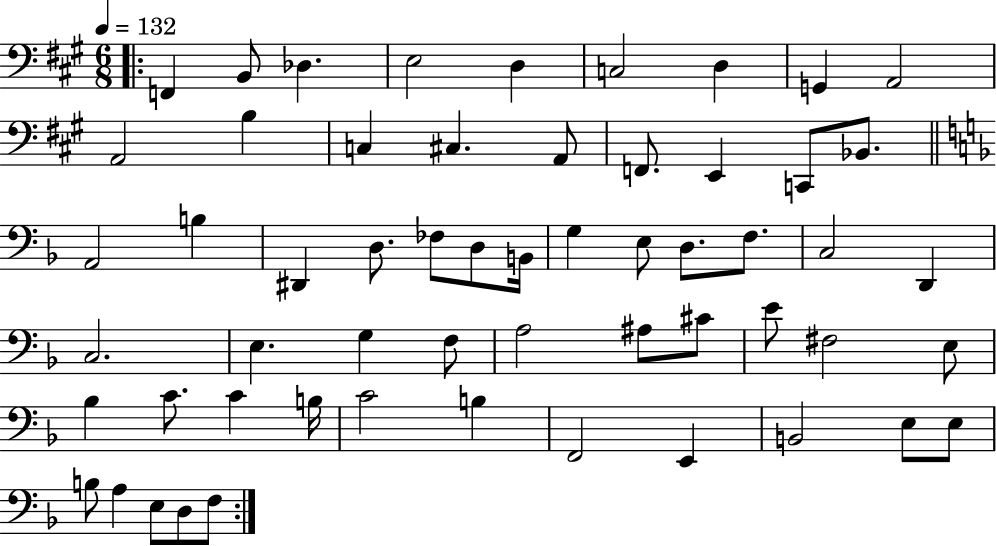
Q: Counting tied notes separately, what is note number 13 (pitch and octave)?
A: C#3